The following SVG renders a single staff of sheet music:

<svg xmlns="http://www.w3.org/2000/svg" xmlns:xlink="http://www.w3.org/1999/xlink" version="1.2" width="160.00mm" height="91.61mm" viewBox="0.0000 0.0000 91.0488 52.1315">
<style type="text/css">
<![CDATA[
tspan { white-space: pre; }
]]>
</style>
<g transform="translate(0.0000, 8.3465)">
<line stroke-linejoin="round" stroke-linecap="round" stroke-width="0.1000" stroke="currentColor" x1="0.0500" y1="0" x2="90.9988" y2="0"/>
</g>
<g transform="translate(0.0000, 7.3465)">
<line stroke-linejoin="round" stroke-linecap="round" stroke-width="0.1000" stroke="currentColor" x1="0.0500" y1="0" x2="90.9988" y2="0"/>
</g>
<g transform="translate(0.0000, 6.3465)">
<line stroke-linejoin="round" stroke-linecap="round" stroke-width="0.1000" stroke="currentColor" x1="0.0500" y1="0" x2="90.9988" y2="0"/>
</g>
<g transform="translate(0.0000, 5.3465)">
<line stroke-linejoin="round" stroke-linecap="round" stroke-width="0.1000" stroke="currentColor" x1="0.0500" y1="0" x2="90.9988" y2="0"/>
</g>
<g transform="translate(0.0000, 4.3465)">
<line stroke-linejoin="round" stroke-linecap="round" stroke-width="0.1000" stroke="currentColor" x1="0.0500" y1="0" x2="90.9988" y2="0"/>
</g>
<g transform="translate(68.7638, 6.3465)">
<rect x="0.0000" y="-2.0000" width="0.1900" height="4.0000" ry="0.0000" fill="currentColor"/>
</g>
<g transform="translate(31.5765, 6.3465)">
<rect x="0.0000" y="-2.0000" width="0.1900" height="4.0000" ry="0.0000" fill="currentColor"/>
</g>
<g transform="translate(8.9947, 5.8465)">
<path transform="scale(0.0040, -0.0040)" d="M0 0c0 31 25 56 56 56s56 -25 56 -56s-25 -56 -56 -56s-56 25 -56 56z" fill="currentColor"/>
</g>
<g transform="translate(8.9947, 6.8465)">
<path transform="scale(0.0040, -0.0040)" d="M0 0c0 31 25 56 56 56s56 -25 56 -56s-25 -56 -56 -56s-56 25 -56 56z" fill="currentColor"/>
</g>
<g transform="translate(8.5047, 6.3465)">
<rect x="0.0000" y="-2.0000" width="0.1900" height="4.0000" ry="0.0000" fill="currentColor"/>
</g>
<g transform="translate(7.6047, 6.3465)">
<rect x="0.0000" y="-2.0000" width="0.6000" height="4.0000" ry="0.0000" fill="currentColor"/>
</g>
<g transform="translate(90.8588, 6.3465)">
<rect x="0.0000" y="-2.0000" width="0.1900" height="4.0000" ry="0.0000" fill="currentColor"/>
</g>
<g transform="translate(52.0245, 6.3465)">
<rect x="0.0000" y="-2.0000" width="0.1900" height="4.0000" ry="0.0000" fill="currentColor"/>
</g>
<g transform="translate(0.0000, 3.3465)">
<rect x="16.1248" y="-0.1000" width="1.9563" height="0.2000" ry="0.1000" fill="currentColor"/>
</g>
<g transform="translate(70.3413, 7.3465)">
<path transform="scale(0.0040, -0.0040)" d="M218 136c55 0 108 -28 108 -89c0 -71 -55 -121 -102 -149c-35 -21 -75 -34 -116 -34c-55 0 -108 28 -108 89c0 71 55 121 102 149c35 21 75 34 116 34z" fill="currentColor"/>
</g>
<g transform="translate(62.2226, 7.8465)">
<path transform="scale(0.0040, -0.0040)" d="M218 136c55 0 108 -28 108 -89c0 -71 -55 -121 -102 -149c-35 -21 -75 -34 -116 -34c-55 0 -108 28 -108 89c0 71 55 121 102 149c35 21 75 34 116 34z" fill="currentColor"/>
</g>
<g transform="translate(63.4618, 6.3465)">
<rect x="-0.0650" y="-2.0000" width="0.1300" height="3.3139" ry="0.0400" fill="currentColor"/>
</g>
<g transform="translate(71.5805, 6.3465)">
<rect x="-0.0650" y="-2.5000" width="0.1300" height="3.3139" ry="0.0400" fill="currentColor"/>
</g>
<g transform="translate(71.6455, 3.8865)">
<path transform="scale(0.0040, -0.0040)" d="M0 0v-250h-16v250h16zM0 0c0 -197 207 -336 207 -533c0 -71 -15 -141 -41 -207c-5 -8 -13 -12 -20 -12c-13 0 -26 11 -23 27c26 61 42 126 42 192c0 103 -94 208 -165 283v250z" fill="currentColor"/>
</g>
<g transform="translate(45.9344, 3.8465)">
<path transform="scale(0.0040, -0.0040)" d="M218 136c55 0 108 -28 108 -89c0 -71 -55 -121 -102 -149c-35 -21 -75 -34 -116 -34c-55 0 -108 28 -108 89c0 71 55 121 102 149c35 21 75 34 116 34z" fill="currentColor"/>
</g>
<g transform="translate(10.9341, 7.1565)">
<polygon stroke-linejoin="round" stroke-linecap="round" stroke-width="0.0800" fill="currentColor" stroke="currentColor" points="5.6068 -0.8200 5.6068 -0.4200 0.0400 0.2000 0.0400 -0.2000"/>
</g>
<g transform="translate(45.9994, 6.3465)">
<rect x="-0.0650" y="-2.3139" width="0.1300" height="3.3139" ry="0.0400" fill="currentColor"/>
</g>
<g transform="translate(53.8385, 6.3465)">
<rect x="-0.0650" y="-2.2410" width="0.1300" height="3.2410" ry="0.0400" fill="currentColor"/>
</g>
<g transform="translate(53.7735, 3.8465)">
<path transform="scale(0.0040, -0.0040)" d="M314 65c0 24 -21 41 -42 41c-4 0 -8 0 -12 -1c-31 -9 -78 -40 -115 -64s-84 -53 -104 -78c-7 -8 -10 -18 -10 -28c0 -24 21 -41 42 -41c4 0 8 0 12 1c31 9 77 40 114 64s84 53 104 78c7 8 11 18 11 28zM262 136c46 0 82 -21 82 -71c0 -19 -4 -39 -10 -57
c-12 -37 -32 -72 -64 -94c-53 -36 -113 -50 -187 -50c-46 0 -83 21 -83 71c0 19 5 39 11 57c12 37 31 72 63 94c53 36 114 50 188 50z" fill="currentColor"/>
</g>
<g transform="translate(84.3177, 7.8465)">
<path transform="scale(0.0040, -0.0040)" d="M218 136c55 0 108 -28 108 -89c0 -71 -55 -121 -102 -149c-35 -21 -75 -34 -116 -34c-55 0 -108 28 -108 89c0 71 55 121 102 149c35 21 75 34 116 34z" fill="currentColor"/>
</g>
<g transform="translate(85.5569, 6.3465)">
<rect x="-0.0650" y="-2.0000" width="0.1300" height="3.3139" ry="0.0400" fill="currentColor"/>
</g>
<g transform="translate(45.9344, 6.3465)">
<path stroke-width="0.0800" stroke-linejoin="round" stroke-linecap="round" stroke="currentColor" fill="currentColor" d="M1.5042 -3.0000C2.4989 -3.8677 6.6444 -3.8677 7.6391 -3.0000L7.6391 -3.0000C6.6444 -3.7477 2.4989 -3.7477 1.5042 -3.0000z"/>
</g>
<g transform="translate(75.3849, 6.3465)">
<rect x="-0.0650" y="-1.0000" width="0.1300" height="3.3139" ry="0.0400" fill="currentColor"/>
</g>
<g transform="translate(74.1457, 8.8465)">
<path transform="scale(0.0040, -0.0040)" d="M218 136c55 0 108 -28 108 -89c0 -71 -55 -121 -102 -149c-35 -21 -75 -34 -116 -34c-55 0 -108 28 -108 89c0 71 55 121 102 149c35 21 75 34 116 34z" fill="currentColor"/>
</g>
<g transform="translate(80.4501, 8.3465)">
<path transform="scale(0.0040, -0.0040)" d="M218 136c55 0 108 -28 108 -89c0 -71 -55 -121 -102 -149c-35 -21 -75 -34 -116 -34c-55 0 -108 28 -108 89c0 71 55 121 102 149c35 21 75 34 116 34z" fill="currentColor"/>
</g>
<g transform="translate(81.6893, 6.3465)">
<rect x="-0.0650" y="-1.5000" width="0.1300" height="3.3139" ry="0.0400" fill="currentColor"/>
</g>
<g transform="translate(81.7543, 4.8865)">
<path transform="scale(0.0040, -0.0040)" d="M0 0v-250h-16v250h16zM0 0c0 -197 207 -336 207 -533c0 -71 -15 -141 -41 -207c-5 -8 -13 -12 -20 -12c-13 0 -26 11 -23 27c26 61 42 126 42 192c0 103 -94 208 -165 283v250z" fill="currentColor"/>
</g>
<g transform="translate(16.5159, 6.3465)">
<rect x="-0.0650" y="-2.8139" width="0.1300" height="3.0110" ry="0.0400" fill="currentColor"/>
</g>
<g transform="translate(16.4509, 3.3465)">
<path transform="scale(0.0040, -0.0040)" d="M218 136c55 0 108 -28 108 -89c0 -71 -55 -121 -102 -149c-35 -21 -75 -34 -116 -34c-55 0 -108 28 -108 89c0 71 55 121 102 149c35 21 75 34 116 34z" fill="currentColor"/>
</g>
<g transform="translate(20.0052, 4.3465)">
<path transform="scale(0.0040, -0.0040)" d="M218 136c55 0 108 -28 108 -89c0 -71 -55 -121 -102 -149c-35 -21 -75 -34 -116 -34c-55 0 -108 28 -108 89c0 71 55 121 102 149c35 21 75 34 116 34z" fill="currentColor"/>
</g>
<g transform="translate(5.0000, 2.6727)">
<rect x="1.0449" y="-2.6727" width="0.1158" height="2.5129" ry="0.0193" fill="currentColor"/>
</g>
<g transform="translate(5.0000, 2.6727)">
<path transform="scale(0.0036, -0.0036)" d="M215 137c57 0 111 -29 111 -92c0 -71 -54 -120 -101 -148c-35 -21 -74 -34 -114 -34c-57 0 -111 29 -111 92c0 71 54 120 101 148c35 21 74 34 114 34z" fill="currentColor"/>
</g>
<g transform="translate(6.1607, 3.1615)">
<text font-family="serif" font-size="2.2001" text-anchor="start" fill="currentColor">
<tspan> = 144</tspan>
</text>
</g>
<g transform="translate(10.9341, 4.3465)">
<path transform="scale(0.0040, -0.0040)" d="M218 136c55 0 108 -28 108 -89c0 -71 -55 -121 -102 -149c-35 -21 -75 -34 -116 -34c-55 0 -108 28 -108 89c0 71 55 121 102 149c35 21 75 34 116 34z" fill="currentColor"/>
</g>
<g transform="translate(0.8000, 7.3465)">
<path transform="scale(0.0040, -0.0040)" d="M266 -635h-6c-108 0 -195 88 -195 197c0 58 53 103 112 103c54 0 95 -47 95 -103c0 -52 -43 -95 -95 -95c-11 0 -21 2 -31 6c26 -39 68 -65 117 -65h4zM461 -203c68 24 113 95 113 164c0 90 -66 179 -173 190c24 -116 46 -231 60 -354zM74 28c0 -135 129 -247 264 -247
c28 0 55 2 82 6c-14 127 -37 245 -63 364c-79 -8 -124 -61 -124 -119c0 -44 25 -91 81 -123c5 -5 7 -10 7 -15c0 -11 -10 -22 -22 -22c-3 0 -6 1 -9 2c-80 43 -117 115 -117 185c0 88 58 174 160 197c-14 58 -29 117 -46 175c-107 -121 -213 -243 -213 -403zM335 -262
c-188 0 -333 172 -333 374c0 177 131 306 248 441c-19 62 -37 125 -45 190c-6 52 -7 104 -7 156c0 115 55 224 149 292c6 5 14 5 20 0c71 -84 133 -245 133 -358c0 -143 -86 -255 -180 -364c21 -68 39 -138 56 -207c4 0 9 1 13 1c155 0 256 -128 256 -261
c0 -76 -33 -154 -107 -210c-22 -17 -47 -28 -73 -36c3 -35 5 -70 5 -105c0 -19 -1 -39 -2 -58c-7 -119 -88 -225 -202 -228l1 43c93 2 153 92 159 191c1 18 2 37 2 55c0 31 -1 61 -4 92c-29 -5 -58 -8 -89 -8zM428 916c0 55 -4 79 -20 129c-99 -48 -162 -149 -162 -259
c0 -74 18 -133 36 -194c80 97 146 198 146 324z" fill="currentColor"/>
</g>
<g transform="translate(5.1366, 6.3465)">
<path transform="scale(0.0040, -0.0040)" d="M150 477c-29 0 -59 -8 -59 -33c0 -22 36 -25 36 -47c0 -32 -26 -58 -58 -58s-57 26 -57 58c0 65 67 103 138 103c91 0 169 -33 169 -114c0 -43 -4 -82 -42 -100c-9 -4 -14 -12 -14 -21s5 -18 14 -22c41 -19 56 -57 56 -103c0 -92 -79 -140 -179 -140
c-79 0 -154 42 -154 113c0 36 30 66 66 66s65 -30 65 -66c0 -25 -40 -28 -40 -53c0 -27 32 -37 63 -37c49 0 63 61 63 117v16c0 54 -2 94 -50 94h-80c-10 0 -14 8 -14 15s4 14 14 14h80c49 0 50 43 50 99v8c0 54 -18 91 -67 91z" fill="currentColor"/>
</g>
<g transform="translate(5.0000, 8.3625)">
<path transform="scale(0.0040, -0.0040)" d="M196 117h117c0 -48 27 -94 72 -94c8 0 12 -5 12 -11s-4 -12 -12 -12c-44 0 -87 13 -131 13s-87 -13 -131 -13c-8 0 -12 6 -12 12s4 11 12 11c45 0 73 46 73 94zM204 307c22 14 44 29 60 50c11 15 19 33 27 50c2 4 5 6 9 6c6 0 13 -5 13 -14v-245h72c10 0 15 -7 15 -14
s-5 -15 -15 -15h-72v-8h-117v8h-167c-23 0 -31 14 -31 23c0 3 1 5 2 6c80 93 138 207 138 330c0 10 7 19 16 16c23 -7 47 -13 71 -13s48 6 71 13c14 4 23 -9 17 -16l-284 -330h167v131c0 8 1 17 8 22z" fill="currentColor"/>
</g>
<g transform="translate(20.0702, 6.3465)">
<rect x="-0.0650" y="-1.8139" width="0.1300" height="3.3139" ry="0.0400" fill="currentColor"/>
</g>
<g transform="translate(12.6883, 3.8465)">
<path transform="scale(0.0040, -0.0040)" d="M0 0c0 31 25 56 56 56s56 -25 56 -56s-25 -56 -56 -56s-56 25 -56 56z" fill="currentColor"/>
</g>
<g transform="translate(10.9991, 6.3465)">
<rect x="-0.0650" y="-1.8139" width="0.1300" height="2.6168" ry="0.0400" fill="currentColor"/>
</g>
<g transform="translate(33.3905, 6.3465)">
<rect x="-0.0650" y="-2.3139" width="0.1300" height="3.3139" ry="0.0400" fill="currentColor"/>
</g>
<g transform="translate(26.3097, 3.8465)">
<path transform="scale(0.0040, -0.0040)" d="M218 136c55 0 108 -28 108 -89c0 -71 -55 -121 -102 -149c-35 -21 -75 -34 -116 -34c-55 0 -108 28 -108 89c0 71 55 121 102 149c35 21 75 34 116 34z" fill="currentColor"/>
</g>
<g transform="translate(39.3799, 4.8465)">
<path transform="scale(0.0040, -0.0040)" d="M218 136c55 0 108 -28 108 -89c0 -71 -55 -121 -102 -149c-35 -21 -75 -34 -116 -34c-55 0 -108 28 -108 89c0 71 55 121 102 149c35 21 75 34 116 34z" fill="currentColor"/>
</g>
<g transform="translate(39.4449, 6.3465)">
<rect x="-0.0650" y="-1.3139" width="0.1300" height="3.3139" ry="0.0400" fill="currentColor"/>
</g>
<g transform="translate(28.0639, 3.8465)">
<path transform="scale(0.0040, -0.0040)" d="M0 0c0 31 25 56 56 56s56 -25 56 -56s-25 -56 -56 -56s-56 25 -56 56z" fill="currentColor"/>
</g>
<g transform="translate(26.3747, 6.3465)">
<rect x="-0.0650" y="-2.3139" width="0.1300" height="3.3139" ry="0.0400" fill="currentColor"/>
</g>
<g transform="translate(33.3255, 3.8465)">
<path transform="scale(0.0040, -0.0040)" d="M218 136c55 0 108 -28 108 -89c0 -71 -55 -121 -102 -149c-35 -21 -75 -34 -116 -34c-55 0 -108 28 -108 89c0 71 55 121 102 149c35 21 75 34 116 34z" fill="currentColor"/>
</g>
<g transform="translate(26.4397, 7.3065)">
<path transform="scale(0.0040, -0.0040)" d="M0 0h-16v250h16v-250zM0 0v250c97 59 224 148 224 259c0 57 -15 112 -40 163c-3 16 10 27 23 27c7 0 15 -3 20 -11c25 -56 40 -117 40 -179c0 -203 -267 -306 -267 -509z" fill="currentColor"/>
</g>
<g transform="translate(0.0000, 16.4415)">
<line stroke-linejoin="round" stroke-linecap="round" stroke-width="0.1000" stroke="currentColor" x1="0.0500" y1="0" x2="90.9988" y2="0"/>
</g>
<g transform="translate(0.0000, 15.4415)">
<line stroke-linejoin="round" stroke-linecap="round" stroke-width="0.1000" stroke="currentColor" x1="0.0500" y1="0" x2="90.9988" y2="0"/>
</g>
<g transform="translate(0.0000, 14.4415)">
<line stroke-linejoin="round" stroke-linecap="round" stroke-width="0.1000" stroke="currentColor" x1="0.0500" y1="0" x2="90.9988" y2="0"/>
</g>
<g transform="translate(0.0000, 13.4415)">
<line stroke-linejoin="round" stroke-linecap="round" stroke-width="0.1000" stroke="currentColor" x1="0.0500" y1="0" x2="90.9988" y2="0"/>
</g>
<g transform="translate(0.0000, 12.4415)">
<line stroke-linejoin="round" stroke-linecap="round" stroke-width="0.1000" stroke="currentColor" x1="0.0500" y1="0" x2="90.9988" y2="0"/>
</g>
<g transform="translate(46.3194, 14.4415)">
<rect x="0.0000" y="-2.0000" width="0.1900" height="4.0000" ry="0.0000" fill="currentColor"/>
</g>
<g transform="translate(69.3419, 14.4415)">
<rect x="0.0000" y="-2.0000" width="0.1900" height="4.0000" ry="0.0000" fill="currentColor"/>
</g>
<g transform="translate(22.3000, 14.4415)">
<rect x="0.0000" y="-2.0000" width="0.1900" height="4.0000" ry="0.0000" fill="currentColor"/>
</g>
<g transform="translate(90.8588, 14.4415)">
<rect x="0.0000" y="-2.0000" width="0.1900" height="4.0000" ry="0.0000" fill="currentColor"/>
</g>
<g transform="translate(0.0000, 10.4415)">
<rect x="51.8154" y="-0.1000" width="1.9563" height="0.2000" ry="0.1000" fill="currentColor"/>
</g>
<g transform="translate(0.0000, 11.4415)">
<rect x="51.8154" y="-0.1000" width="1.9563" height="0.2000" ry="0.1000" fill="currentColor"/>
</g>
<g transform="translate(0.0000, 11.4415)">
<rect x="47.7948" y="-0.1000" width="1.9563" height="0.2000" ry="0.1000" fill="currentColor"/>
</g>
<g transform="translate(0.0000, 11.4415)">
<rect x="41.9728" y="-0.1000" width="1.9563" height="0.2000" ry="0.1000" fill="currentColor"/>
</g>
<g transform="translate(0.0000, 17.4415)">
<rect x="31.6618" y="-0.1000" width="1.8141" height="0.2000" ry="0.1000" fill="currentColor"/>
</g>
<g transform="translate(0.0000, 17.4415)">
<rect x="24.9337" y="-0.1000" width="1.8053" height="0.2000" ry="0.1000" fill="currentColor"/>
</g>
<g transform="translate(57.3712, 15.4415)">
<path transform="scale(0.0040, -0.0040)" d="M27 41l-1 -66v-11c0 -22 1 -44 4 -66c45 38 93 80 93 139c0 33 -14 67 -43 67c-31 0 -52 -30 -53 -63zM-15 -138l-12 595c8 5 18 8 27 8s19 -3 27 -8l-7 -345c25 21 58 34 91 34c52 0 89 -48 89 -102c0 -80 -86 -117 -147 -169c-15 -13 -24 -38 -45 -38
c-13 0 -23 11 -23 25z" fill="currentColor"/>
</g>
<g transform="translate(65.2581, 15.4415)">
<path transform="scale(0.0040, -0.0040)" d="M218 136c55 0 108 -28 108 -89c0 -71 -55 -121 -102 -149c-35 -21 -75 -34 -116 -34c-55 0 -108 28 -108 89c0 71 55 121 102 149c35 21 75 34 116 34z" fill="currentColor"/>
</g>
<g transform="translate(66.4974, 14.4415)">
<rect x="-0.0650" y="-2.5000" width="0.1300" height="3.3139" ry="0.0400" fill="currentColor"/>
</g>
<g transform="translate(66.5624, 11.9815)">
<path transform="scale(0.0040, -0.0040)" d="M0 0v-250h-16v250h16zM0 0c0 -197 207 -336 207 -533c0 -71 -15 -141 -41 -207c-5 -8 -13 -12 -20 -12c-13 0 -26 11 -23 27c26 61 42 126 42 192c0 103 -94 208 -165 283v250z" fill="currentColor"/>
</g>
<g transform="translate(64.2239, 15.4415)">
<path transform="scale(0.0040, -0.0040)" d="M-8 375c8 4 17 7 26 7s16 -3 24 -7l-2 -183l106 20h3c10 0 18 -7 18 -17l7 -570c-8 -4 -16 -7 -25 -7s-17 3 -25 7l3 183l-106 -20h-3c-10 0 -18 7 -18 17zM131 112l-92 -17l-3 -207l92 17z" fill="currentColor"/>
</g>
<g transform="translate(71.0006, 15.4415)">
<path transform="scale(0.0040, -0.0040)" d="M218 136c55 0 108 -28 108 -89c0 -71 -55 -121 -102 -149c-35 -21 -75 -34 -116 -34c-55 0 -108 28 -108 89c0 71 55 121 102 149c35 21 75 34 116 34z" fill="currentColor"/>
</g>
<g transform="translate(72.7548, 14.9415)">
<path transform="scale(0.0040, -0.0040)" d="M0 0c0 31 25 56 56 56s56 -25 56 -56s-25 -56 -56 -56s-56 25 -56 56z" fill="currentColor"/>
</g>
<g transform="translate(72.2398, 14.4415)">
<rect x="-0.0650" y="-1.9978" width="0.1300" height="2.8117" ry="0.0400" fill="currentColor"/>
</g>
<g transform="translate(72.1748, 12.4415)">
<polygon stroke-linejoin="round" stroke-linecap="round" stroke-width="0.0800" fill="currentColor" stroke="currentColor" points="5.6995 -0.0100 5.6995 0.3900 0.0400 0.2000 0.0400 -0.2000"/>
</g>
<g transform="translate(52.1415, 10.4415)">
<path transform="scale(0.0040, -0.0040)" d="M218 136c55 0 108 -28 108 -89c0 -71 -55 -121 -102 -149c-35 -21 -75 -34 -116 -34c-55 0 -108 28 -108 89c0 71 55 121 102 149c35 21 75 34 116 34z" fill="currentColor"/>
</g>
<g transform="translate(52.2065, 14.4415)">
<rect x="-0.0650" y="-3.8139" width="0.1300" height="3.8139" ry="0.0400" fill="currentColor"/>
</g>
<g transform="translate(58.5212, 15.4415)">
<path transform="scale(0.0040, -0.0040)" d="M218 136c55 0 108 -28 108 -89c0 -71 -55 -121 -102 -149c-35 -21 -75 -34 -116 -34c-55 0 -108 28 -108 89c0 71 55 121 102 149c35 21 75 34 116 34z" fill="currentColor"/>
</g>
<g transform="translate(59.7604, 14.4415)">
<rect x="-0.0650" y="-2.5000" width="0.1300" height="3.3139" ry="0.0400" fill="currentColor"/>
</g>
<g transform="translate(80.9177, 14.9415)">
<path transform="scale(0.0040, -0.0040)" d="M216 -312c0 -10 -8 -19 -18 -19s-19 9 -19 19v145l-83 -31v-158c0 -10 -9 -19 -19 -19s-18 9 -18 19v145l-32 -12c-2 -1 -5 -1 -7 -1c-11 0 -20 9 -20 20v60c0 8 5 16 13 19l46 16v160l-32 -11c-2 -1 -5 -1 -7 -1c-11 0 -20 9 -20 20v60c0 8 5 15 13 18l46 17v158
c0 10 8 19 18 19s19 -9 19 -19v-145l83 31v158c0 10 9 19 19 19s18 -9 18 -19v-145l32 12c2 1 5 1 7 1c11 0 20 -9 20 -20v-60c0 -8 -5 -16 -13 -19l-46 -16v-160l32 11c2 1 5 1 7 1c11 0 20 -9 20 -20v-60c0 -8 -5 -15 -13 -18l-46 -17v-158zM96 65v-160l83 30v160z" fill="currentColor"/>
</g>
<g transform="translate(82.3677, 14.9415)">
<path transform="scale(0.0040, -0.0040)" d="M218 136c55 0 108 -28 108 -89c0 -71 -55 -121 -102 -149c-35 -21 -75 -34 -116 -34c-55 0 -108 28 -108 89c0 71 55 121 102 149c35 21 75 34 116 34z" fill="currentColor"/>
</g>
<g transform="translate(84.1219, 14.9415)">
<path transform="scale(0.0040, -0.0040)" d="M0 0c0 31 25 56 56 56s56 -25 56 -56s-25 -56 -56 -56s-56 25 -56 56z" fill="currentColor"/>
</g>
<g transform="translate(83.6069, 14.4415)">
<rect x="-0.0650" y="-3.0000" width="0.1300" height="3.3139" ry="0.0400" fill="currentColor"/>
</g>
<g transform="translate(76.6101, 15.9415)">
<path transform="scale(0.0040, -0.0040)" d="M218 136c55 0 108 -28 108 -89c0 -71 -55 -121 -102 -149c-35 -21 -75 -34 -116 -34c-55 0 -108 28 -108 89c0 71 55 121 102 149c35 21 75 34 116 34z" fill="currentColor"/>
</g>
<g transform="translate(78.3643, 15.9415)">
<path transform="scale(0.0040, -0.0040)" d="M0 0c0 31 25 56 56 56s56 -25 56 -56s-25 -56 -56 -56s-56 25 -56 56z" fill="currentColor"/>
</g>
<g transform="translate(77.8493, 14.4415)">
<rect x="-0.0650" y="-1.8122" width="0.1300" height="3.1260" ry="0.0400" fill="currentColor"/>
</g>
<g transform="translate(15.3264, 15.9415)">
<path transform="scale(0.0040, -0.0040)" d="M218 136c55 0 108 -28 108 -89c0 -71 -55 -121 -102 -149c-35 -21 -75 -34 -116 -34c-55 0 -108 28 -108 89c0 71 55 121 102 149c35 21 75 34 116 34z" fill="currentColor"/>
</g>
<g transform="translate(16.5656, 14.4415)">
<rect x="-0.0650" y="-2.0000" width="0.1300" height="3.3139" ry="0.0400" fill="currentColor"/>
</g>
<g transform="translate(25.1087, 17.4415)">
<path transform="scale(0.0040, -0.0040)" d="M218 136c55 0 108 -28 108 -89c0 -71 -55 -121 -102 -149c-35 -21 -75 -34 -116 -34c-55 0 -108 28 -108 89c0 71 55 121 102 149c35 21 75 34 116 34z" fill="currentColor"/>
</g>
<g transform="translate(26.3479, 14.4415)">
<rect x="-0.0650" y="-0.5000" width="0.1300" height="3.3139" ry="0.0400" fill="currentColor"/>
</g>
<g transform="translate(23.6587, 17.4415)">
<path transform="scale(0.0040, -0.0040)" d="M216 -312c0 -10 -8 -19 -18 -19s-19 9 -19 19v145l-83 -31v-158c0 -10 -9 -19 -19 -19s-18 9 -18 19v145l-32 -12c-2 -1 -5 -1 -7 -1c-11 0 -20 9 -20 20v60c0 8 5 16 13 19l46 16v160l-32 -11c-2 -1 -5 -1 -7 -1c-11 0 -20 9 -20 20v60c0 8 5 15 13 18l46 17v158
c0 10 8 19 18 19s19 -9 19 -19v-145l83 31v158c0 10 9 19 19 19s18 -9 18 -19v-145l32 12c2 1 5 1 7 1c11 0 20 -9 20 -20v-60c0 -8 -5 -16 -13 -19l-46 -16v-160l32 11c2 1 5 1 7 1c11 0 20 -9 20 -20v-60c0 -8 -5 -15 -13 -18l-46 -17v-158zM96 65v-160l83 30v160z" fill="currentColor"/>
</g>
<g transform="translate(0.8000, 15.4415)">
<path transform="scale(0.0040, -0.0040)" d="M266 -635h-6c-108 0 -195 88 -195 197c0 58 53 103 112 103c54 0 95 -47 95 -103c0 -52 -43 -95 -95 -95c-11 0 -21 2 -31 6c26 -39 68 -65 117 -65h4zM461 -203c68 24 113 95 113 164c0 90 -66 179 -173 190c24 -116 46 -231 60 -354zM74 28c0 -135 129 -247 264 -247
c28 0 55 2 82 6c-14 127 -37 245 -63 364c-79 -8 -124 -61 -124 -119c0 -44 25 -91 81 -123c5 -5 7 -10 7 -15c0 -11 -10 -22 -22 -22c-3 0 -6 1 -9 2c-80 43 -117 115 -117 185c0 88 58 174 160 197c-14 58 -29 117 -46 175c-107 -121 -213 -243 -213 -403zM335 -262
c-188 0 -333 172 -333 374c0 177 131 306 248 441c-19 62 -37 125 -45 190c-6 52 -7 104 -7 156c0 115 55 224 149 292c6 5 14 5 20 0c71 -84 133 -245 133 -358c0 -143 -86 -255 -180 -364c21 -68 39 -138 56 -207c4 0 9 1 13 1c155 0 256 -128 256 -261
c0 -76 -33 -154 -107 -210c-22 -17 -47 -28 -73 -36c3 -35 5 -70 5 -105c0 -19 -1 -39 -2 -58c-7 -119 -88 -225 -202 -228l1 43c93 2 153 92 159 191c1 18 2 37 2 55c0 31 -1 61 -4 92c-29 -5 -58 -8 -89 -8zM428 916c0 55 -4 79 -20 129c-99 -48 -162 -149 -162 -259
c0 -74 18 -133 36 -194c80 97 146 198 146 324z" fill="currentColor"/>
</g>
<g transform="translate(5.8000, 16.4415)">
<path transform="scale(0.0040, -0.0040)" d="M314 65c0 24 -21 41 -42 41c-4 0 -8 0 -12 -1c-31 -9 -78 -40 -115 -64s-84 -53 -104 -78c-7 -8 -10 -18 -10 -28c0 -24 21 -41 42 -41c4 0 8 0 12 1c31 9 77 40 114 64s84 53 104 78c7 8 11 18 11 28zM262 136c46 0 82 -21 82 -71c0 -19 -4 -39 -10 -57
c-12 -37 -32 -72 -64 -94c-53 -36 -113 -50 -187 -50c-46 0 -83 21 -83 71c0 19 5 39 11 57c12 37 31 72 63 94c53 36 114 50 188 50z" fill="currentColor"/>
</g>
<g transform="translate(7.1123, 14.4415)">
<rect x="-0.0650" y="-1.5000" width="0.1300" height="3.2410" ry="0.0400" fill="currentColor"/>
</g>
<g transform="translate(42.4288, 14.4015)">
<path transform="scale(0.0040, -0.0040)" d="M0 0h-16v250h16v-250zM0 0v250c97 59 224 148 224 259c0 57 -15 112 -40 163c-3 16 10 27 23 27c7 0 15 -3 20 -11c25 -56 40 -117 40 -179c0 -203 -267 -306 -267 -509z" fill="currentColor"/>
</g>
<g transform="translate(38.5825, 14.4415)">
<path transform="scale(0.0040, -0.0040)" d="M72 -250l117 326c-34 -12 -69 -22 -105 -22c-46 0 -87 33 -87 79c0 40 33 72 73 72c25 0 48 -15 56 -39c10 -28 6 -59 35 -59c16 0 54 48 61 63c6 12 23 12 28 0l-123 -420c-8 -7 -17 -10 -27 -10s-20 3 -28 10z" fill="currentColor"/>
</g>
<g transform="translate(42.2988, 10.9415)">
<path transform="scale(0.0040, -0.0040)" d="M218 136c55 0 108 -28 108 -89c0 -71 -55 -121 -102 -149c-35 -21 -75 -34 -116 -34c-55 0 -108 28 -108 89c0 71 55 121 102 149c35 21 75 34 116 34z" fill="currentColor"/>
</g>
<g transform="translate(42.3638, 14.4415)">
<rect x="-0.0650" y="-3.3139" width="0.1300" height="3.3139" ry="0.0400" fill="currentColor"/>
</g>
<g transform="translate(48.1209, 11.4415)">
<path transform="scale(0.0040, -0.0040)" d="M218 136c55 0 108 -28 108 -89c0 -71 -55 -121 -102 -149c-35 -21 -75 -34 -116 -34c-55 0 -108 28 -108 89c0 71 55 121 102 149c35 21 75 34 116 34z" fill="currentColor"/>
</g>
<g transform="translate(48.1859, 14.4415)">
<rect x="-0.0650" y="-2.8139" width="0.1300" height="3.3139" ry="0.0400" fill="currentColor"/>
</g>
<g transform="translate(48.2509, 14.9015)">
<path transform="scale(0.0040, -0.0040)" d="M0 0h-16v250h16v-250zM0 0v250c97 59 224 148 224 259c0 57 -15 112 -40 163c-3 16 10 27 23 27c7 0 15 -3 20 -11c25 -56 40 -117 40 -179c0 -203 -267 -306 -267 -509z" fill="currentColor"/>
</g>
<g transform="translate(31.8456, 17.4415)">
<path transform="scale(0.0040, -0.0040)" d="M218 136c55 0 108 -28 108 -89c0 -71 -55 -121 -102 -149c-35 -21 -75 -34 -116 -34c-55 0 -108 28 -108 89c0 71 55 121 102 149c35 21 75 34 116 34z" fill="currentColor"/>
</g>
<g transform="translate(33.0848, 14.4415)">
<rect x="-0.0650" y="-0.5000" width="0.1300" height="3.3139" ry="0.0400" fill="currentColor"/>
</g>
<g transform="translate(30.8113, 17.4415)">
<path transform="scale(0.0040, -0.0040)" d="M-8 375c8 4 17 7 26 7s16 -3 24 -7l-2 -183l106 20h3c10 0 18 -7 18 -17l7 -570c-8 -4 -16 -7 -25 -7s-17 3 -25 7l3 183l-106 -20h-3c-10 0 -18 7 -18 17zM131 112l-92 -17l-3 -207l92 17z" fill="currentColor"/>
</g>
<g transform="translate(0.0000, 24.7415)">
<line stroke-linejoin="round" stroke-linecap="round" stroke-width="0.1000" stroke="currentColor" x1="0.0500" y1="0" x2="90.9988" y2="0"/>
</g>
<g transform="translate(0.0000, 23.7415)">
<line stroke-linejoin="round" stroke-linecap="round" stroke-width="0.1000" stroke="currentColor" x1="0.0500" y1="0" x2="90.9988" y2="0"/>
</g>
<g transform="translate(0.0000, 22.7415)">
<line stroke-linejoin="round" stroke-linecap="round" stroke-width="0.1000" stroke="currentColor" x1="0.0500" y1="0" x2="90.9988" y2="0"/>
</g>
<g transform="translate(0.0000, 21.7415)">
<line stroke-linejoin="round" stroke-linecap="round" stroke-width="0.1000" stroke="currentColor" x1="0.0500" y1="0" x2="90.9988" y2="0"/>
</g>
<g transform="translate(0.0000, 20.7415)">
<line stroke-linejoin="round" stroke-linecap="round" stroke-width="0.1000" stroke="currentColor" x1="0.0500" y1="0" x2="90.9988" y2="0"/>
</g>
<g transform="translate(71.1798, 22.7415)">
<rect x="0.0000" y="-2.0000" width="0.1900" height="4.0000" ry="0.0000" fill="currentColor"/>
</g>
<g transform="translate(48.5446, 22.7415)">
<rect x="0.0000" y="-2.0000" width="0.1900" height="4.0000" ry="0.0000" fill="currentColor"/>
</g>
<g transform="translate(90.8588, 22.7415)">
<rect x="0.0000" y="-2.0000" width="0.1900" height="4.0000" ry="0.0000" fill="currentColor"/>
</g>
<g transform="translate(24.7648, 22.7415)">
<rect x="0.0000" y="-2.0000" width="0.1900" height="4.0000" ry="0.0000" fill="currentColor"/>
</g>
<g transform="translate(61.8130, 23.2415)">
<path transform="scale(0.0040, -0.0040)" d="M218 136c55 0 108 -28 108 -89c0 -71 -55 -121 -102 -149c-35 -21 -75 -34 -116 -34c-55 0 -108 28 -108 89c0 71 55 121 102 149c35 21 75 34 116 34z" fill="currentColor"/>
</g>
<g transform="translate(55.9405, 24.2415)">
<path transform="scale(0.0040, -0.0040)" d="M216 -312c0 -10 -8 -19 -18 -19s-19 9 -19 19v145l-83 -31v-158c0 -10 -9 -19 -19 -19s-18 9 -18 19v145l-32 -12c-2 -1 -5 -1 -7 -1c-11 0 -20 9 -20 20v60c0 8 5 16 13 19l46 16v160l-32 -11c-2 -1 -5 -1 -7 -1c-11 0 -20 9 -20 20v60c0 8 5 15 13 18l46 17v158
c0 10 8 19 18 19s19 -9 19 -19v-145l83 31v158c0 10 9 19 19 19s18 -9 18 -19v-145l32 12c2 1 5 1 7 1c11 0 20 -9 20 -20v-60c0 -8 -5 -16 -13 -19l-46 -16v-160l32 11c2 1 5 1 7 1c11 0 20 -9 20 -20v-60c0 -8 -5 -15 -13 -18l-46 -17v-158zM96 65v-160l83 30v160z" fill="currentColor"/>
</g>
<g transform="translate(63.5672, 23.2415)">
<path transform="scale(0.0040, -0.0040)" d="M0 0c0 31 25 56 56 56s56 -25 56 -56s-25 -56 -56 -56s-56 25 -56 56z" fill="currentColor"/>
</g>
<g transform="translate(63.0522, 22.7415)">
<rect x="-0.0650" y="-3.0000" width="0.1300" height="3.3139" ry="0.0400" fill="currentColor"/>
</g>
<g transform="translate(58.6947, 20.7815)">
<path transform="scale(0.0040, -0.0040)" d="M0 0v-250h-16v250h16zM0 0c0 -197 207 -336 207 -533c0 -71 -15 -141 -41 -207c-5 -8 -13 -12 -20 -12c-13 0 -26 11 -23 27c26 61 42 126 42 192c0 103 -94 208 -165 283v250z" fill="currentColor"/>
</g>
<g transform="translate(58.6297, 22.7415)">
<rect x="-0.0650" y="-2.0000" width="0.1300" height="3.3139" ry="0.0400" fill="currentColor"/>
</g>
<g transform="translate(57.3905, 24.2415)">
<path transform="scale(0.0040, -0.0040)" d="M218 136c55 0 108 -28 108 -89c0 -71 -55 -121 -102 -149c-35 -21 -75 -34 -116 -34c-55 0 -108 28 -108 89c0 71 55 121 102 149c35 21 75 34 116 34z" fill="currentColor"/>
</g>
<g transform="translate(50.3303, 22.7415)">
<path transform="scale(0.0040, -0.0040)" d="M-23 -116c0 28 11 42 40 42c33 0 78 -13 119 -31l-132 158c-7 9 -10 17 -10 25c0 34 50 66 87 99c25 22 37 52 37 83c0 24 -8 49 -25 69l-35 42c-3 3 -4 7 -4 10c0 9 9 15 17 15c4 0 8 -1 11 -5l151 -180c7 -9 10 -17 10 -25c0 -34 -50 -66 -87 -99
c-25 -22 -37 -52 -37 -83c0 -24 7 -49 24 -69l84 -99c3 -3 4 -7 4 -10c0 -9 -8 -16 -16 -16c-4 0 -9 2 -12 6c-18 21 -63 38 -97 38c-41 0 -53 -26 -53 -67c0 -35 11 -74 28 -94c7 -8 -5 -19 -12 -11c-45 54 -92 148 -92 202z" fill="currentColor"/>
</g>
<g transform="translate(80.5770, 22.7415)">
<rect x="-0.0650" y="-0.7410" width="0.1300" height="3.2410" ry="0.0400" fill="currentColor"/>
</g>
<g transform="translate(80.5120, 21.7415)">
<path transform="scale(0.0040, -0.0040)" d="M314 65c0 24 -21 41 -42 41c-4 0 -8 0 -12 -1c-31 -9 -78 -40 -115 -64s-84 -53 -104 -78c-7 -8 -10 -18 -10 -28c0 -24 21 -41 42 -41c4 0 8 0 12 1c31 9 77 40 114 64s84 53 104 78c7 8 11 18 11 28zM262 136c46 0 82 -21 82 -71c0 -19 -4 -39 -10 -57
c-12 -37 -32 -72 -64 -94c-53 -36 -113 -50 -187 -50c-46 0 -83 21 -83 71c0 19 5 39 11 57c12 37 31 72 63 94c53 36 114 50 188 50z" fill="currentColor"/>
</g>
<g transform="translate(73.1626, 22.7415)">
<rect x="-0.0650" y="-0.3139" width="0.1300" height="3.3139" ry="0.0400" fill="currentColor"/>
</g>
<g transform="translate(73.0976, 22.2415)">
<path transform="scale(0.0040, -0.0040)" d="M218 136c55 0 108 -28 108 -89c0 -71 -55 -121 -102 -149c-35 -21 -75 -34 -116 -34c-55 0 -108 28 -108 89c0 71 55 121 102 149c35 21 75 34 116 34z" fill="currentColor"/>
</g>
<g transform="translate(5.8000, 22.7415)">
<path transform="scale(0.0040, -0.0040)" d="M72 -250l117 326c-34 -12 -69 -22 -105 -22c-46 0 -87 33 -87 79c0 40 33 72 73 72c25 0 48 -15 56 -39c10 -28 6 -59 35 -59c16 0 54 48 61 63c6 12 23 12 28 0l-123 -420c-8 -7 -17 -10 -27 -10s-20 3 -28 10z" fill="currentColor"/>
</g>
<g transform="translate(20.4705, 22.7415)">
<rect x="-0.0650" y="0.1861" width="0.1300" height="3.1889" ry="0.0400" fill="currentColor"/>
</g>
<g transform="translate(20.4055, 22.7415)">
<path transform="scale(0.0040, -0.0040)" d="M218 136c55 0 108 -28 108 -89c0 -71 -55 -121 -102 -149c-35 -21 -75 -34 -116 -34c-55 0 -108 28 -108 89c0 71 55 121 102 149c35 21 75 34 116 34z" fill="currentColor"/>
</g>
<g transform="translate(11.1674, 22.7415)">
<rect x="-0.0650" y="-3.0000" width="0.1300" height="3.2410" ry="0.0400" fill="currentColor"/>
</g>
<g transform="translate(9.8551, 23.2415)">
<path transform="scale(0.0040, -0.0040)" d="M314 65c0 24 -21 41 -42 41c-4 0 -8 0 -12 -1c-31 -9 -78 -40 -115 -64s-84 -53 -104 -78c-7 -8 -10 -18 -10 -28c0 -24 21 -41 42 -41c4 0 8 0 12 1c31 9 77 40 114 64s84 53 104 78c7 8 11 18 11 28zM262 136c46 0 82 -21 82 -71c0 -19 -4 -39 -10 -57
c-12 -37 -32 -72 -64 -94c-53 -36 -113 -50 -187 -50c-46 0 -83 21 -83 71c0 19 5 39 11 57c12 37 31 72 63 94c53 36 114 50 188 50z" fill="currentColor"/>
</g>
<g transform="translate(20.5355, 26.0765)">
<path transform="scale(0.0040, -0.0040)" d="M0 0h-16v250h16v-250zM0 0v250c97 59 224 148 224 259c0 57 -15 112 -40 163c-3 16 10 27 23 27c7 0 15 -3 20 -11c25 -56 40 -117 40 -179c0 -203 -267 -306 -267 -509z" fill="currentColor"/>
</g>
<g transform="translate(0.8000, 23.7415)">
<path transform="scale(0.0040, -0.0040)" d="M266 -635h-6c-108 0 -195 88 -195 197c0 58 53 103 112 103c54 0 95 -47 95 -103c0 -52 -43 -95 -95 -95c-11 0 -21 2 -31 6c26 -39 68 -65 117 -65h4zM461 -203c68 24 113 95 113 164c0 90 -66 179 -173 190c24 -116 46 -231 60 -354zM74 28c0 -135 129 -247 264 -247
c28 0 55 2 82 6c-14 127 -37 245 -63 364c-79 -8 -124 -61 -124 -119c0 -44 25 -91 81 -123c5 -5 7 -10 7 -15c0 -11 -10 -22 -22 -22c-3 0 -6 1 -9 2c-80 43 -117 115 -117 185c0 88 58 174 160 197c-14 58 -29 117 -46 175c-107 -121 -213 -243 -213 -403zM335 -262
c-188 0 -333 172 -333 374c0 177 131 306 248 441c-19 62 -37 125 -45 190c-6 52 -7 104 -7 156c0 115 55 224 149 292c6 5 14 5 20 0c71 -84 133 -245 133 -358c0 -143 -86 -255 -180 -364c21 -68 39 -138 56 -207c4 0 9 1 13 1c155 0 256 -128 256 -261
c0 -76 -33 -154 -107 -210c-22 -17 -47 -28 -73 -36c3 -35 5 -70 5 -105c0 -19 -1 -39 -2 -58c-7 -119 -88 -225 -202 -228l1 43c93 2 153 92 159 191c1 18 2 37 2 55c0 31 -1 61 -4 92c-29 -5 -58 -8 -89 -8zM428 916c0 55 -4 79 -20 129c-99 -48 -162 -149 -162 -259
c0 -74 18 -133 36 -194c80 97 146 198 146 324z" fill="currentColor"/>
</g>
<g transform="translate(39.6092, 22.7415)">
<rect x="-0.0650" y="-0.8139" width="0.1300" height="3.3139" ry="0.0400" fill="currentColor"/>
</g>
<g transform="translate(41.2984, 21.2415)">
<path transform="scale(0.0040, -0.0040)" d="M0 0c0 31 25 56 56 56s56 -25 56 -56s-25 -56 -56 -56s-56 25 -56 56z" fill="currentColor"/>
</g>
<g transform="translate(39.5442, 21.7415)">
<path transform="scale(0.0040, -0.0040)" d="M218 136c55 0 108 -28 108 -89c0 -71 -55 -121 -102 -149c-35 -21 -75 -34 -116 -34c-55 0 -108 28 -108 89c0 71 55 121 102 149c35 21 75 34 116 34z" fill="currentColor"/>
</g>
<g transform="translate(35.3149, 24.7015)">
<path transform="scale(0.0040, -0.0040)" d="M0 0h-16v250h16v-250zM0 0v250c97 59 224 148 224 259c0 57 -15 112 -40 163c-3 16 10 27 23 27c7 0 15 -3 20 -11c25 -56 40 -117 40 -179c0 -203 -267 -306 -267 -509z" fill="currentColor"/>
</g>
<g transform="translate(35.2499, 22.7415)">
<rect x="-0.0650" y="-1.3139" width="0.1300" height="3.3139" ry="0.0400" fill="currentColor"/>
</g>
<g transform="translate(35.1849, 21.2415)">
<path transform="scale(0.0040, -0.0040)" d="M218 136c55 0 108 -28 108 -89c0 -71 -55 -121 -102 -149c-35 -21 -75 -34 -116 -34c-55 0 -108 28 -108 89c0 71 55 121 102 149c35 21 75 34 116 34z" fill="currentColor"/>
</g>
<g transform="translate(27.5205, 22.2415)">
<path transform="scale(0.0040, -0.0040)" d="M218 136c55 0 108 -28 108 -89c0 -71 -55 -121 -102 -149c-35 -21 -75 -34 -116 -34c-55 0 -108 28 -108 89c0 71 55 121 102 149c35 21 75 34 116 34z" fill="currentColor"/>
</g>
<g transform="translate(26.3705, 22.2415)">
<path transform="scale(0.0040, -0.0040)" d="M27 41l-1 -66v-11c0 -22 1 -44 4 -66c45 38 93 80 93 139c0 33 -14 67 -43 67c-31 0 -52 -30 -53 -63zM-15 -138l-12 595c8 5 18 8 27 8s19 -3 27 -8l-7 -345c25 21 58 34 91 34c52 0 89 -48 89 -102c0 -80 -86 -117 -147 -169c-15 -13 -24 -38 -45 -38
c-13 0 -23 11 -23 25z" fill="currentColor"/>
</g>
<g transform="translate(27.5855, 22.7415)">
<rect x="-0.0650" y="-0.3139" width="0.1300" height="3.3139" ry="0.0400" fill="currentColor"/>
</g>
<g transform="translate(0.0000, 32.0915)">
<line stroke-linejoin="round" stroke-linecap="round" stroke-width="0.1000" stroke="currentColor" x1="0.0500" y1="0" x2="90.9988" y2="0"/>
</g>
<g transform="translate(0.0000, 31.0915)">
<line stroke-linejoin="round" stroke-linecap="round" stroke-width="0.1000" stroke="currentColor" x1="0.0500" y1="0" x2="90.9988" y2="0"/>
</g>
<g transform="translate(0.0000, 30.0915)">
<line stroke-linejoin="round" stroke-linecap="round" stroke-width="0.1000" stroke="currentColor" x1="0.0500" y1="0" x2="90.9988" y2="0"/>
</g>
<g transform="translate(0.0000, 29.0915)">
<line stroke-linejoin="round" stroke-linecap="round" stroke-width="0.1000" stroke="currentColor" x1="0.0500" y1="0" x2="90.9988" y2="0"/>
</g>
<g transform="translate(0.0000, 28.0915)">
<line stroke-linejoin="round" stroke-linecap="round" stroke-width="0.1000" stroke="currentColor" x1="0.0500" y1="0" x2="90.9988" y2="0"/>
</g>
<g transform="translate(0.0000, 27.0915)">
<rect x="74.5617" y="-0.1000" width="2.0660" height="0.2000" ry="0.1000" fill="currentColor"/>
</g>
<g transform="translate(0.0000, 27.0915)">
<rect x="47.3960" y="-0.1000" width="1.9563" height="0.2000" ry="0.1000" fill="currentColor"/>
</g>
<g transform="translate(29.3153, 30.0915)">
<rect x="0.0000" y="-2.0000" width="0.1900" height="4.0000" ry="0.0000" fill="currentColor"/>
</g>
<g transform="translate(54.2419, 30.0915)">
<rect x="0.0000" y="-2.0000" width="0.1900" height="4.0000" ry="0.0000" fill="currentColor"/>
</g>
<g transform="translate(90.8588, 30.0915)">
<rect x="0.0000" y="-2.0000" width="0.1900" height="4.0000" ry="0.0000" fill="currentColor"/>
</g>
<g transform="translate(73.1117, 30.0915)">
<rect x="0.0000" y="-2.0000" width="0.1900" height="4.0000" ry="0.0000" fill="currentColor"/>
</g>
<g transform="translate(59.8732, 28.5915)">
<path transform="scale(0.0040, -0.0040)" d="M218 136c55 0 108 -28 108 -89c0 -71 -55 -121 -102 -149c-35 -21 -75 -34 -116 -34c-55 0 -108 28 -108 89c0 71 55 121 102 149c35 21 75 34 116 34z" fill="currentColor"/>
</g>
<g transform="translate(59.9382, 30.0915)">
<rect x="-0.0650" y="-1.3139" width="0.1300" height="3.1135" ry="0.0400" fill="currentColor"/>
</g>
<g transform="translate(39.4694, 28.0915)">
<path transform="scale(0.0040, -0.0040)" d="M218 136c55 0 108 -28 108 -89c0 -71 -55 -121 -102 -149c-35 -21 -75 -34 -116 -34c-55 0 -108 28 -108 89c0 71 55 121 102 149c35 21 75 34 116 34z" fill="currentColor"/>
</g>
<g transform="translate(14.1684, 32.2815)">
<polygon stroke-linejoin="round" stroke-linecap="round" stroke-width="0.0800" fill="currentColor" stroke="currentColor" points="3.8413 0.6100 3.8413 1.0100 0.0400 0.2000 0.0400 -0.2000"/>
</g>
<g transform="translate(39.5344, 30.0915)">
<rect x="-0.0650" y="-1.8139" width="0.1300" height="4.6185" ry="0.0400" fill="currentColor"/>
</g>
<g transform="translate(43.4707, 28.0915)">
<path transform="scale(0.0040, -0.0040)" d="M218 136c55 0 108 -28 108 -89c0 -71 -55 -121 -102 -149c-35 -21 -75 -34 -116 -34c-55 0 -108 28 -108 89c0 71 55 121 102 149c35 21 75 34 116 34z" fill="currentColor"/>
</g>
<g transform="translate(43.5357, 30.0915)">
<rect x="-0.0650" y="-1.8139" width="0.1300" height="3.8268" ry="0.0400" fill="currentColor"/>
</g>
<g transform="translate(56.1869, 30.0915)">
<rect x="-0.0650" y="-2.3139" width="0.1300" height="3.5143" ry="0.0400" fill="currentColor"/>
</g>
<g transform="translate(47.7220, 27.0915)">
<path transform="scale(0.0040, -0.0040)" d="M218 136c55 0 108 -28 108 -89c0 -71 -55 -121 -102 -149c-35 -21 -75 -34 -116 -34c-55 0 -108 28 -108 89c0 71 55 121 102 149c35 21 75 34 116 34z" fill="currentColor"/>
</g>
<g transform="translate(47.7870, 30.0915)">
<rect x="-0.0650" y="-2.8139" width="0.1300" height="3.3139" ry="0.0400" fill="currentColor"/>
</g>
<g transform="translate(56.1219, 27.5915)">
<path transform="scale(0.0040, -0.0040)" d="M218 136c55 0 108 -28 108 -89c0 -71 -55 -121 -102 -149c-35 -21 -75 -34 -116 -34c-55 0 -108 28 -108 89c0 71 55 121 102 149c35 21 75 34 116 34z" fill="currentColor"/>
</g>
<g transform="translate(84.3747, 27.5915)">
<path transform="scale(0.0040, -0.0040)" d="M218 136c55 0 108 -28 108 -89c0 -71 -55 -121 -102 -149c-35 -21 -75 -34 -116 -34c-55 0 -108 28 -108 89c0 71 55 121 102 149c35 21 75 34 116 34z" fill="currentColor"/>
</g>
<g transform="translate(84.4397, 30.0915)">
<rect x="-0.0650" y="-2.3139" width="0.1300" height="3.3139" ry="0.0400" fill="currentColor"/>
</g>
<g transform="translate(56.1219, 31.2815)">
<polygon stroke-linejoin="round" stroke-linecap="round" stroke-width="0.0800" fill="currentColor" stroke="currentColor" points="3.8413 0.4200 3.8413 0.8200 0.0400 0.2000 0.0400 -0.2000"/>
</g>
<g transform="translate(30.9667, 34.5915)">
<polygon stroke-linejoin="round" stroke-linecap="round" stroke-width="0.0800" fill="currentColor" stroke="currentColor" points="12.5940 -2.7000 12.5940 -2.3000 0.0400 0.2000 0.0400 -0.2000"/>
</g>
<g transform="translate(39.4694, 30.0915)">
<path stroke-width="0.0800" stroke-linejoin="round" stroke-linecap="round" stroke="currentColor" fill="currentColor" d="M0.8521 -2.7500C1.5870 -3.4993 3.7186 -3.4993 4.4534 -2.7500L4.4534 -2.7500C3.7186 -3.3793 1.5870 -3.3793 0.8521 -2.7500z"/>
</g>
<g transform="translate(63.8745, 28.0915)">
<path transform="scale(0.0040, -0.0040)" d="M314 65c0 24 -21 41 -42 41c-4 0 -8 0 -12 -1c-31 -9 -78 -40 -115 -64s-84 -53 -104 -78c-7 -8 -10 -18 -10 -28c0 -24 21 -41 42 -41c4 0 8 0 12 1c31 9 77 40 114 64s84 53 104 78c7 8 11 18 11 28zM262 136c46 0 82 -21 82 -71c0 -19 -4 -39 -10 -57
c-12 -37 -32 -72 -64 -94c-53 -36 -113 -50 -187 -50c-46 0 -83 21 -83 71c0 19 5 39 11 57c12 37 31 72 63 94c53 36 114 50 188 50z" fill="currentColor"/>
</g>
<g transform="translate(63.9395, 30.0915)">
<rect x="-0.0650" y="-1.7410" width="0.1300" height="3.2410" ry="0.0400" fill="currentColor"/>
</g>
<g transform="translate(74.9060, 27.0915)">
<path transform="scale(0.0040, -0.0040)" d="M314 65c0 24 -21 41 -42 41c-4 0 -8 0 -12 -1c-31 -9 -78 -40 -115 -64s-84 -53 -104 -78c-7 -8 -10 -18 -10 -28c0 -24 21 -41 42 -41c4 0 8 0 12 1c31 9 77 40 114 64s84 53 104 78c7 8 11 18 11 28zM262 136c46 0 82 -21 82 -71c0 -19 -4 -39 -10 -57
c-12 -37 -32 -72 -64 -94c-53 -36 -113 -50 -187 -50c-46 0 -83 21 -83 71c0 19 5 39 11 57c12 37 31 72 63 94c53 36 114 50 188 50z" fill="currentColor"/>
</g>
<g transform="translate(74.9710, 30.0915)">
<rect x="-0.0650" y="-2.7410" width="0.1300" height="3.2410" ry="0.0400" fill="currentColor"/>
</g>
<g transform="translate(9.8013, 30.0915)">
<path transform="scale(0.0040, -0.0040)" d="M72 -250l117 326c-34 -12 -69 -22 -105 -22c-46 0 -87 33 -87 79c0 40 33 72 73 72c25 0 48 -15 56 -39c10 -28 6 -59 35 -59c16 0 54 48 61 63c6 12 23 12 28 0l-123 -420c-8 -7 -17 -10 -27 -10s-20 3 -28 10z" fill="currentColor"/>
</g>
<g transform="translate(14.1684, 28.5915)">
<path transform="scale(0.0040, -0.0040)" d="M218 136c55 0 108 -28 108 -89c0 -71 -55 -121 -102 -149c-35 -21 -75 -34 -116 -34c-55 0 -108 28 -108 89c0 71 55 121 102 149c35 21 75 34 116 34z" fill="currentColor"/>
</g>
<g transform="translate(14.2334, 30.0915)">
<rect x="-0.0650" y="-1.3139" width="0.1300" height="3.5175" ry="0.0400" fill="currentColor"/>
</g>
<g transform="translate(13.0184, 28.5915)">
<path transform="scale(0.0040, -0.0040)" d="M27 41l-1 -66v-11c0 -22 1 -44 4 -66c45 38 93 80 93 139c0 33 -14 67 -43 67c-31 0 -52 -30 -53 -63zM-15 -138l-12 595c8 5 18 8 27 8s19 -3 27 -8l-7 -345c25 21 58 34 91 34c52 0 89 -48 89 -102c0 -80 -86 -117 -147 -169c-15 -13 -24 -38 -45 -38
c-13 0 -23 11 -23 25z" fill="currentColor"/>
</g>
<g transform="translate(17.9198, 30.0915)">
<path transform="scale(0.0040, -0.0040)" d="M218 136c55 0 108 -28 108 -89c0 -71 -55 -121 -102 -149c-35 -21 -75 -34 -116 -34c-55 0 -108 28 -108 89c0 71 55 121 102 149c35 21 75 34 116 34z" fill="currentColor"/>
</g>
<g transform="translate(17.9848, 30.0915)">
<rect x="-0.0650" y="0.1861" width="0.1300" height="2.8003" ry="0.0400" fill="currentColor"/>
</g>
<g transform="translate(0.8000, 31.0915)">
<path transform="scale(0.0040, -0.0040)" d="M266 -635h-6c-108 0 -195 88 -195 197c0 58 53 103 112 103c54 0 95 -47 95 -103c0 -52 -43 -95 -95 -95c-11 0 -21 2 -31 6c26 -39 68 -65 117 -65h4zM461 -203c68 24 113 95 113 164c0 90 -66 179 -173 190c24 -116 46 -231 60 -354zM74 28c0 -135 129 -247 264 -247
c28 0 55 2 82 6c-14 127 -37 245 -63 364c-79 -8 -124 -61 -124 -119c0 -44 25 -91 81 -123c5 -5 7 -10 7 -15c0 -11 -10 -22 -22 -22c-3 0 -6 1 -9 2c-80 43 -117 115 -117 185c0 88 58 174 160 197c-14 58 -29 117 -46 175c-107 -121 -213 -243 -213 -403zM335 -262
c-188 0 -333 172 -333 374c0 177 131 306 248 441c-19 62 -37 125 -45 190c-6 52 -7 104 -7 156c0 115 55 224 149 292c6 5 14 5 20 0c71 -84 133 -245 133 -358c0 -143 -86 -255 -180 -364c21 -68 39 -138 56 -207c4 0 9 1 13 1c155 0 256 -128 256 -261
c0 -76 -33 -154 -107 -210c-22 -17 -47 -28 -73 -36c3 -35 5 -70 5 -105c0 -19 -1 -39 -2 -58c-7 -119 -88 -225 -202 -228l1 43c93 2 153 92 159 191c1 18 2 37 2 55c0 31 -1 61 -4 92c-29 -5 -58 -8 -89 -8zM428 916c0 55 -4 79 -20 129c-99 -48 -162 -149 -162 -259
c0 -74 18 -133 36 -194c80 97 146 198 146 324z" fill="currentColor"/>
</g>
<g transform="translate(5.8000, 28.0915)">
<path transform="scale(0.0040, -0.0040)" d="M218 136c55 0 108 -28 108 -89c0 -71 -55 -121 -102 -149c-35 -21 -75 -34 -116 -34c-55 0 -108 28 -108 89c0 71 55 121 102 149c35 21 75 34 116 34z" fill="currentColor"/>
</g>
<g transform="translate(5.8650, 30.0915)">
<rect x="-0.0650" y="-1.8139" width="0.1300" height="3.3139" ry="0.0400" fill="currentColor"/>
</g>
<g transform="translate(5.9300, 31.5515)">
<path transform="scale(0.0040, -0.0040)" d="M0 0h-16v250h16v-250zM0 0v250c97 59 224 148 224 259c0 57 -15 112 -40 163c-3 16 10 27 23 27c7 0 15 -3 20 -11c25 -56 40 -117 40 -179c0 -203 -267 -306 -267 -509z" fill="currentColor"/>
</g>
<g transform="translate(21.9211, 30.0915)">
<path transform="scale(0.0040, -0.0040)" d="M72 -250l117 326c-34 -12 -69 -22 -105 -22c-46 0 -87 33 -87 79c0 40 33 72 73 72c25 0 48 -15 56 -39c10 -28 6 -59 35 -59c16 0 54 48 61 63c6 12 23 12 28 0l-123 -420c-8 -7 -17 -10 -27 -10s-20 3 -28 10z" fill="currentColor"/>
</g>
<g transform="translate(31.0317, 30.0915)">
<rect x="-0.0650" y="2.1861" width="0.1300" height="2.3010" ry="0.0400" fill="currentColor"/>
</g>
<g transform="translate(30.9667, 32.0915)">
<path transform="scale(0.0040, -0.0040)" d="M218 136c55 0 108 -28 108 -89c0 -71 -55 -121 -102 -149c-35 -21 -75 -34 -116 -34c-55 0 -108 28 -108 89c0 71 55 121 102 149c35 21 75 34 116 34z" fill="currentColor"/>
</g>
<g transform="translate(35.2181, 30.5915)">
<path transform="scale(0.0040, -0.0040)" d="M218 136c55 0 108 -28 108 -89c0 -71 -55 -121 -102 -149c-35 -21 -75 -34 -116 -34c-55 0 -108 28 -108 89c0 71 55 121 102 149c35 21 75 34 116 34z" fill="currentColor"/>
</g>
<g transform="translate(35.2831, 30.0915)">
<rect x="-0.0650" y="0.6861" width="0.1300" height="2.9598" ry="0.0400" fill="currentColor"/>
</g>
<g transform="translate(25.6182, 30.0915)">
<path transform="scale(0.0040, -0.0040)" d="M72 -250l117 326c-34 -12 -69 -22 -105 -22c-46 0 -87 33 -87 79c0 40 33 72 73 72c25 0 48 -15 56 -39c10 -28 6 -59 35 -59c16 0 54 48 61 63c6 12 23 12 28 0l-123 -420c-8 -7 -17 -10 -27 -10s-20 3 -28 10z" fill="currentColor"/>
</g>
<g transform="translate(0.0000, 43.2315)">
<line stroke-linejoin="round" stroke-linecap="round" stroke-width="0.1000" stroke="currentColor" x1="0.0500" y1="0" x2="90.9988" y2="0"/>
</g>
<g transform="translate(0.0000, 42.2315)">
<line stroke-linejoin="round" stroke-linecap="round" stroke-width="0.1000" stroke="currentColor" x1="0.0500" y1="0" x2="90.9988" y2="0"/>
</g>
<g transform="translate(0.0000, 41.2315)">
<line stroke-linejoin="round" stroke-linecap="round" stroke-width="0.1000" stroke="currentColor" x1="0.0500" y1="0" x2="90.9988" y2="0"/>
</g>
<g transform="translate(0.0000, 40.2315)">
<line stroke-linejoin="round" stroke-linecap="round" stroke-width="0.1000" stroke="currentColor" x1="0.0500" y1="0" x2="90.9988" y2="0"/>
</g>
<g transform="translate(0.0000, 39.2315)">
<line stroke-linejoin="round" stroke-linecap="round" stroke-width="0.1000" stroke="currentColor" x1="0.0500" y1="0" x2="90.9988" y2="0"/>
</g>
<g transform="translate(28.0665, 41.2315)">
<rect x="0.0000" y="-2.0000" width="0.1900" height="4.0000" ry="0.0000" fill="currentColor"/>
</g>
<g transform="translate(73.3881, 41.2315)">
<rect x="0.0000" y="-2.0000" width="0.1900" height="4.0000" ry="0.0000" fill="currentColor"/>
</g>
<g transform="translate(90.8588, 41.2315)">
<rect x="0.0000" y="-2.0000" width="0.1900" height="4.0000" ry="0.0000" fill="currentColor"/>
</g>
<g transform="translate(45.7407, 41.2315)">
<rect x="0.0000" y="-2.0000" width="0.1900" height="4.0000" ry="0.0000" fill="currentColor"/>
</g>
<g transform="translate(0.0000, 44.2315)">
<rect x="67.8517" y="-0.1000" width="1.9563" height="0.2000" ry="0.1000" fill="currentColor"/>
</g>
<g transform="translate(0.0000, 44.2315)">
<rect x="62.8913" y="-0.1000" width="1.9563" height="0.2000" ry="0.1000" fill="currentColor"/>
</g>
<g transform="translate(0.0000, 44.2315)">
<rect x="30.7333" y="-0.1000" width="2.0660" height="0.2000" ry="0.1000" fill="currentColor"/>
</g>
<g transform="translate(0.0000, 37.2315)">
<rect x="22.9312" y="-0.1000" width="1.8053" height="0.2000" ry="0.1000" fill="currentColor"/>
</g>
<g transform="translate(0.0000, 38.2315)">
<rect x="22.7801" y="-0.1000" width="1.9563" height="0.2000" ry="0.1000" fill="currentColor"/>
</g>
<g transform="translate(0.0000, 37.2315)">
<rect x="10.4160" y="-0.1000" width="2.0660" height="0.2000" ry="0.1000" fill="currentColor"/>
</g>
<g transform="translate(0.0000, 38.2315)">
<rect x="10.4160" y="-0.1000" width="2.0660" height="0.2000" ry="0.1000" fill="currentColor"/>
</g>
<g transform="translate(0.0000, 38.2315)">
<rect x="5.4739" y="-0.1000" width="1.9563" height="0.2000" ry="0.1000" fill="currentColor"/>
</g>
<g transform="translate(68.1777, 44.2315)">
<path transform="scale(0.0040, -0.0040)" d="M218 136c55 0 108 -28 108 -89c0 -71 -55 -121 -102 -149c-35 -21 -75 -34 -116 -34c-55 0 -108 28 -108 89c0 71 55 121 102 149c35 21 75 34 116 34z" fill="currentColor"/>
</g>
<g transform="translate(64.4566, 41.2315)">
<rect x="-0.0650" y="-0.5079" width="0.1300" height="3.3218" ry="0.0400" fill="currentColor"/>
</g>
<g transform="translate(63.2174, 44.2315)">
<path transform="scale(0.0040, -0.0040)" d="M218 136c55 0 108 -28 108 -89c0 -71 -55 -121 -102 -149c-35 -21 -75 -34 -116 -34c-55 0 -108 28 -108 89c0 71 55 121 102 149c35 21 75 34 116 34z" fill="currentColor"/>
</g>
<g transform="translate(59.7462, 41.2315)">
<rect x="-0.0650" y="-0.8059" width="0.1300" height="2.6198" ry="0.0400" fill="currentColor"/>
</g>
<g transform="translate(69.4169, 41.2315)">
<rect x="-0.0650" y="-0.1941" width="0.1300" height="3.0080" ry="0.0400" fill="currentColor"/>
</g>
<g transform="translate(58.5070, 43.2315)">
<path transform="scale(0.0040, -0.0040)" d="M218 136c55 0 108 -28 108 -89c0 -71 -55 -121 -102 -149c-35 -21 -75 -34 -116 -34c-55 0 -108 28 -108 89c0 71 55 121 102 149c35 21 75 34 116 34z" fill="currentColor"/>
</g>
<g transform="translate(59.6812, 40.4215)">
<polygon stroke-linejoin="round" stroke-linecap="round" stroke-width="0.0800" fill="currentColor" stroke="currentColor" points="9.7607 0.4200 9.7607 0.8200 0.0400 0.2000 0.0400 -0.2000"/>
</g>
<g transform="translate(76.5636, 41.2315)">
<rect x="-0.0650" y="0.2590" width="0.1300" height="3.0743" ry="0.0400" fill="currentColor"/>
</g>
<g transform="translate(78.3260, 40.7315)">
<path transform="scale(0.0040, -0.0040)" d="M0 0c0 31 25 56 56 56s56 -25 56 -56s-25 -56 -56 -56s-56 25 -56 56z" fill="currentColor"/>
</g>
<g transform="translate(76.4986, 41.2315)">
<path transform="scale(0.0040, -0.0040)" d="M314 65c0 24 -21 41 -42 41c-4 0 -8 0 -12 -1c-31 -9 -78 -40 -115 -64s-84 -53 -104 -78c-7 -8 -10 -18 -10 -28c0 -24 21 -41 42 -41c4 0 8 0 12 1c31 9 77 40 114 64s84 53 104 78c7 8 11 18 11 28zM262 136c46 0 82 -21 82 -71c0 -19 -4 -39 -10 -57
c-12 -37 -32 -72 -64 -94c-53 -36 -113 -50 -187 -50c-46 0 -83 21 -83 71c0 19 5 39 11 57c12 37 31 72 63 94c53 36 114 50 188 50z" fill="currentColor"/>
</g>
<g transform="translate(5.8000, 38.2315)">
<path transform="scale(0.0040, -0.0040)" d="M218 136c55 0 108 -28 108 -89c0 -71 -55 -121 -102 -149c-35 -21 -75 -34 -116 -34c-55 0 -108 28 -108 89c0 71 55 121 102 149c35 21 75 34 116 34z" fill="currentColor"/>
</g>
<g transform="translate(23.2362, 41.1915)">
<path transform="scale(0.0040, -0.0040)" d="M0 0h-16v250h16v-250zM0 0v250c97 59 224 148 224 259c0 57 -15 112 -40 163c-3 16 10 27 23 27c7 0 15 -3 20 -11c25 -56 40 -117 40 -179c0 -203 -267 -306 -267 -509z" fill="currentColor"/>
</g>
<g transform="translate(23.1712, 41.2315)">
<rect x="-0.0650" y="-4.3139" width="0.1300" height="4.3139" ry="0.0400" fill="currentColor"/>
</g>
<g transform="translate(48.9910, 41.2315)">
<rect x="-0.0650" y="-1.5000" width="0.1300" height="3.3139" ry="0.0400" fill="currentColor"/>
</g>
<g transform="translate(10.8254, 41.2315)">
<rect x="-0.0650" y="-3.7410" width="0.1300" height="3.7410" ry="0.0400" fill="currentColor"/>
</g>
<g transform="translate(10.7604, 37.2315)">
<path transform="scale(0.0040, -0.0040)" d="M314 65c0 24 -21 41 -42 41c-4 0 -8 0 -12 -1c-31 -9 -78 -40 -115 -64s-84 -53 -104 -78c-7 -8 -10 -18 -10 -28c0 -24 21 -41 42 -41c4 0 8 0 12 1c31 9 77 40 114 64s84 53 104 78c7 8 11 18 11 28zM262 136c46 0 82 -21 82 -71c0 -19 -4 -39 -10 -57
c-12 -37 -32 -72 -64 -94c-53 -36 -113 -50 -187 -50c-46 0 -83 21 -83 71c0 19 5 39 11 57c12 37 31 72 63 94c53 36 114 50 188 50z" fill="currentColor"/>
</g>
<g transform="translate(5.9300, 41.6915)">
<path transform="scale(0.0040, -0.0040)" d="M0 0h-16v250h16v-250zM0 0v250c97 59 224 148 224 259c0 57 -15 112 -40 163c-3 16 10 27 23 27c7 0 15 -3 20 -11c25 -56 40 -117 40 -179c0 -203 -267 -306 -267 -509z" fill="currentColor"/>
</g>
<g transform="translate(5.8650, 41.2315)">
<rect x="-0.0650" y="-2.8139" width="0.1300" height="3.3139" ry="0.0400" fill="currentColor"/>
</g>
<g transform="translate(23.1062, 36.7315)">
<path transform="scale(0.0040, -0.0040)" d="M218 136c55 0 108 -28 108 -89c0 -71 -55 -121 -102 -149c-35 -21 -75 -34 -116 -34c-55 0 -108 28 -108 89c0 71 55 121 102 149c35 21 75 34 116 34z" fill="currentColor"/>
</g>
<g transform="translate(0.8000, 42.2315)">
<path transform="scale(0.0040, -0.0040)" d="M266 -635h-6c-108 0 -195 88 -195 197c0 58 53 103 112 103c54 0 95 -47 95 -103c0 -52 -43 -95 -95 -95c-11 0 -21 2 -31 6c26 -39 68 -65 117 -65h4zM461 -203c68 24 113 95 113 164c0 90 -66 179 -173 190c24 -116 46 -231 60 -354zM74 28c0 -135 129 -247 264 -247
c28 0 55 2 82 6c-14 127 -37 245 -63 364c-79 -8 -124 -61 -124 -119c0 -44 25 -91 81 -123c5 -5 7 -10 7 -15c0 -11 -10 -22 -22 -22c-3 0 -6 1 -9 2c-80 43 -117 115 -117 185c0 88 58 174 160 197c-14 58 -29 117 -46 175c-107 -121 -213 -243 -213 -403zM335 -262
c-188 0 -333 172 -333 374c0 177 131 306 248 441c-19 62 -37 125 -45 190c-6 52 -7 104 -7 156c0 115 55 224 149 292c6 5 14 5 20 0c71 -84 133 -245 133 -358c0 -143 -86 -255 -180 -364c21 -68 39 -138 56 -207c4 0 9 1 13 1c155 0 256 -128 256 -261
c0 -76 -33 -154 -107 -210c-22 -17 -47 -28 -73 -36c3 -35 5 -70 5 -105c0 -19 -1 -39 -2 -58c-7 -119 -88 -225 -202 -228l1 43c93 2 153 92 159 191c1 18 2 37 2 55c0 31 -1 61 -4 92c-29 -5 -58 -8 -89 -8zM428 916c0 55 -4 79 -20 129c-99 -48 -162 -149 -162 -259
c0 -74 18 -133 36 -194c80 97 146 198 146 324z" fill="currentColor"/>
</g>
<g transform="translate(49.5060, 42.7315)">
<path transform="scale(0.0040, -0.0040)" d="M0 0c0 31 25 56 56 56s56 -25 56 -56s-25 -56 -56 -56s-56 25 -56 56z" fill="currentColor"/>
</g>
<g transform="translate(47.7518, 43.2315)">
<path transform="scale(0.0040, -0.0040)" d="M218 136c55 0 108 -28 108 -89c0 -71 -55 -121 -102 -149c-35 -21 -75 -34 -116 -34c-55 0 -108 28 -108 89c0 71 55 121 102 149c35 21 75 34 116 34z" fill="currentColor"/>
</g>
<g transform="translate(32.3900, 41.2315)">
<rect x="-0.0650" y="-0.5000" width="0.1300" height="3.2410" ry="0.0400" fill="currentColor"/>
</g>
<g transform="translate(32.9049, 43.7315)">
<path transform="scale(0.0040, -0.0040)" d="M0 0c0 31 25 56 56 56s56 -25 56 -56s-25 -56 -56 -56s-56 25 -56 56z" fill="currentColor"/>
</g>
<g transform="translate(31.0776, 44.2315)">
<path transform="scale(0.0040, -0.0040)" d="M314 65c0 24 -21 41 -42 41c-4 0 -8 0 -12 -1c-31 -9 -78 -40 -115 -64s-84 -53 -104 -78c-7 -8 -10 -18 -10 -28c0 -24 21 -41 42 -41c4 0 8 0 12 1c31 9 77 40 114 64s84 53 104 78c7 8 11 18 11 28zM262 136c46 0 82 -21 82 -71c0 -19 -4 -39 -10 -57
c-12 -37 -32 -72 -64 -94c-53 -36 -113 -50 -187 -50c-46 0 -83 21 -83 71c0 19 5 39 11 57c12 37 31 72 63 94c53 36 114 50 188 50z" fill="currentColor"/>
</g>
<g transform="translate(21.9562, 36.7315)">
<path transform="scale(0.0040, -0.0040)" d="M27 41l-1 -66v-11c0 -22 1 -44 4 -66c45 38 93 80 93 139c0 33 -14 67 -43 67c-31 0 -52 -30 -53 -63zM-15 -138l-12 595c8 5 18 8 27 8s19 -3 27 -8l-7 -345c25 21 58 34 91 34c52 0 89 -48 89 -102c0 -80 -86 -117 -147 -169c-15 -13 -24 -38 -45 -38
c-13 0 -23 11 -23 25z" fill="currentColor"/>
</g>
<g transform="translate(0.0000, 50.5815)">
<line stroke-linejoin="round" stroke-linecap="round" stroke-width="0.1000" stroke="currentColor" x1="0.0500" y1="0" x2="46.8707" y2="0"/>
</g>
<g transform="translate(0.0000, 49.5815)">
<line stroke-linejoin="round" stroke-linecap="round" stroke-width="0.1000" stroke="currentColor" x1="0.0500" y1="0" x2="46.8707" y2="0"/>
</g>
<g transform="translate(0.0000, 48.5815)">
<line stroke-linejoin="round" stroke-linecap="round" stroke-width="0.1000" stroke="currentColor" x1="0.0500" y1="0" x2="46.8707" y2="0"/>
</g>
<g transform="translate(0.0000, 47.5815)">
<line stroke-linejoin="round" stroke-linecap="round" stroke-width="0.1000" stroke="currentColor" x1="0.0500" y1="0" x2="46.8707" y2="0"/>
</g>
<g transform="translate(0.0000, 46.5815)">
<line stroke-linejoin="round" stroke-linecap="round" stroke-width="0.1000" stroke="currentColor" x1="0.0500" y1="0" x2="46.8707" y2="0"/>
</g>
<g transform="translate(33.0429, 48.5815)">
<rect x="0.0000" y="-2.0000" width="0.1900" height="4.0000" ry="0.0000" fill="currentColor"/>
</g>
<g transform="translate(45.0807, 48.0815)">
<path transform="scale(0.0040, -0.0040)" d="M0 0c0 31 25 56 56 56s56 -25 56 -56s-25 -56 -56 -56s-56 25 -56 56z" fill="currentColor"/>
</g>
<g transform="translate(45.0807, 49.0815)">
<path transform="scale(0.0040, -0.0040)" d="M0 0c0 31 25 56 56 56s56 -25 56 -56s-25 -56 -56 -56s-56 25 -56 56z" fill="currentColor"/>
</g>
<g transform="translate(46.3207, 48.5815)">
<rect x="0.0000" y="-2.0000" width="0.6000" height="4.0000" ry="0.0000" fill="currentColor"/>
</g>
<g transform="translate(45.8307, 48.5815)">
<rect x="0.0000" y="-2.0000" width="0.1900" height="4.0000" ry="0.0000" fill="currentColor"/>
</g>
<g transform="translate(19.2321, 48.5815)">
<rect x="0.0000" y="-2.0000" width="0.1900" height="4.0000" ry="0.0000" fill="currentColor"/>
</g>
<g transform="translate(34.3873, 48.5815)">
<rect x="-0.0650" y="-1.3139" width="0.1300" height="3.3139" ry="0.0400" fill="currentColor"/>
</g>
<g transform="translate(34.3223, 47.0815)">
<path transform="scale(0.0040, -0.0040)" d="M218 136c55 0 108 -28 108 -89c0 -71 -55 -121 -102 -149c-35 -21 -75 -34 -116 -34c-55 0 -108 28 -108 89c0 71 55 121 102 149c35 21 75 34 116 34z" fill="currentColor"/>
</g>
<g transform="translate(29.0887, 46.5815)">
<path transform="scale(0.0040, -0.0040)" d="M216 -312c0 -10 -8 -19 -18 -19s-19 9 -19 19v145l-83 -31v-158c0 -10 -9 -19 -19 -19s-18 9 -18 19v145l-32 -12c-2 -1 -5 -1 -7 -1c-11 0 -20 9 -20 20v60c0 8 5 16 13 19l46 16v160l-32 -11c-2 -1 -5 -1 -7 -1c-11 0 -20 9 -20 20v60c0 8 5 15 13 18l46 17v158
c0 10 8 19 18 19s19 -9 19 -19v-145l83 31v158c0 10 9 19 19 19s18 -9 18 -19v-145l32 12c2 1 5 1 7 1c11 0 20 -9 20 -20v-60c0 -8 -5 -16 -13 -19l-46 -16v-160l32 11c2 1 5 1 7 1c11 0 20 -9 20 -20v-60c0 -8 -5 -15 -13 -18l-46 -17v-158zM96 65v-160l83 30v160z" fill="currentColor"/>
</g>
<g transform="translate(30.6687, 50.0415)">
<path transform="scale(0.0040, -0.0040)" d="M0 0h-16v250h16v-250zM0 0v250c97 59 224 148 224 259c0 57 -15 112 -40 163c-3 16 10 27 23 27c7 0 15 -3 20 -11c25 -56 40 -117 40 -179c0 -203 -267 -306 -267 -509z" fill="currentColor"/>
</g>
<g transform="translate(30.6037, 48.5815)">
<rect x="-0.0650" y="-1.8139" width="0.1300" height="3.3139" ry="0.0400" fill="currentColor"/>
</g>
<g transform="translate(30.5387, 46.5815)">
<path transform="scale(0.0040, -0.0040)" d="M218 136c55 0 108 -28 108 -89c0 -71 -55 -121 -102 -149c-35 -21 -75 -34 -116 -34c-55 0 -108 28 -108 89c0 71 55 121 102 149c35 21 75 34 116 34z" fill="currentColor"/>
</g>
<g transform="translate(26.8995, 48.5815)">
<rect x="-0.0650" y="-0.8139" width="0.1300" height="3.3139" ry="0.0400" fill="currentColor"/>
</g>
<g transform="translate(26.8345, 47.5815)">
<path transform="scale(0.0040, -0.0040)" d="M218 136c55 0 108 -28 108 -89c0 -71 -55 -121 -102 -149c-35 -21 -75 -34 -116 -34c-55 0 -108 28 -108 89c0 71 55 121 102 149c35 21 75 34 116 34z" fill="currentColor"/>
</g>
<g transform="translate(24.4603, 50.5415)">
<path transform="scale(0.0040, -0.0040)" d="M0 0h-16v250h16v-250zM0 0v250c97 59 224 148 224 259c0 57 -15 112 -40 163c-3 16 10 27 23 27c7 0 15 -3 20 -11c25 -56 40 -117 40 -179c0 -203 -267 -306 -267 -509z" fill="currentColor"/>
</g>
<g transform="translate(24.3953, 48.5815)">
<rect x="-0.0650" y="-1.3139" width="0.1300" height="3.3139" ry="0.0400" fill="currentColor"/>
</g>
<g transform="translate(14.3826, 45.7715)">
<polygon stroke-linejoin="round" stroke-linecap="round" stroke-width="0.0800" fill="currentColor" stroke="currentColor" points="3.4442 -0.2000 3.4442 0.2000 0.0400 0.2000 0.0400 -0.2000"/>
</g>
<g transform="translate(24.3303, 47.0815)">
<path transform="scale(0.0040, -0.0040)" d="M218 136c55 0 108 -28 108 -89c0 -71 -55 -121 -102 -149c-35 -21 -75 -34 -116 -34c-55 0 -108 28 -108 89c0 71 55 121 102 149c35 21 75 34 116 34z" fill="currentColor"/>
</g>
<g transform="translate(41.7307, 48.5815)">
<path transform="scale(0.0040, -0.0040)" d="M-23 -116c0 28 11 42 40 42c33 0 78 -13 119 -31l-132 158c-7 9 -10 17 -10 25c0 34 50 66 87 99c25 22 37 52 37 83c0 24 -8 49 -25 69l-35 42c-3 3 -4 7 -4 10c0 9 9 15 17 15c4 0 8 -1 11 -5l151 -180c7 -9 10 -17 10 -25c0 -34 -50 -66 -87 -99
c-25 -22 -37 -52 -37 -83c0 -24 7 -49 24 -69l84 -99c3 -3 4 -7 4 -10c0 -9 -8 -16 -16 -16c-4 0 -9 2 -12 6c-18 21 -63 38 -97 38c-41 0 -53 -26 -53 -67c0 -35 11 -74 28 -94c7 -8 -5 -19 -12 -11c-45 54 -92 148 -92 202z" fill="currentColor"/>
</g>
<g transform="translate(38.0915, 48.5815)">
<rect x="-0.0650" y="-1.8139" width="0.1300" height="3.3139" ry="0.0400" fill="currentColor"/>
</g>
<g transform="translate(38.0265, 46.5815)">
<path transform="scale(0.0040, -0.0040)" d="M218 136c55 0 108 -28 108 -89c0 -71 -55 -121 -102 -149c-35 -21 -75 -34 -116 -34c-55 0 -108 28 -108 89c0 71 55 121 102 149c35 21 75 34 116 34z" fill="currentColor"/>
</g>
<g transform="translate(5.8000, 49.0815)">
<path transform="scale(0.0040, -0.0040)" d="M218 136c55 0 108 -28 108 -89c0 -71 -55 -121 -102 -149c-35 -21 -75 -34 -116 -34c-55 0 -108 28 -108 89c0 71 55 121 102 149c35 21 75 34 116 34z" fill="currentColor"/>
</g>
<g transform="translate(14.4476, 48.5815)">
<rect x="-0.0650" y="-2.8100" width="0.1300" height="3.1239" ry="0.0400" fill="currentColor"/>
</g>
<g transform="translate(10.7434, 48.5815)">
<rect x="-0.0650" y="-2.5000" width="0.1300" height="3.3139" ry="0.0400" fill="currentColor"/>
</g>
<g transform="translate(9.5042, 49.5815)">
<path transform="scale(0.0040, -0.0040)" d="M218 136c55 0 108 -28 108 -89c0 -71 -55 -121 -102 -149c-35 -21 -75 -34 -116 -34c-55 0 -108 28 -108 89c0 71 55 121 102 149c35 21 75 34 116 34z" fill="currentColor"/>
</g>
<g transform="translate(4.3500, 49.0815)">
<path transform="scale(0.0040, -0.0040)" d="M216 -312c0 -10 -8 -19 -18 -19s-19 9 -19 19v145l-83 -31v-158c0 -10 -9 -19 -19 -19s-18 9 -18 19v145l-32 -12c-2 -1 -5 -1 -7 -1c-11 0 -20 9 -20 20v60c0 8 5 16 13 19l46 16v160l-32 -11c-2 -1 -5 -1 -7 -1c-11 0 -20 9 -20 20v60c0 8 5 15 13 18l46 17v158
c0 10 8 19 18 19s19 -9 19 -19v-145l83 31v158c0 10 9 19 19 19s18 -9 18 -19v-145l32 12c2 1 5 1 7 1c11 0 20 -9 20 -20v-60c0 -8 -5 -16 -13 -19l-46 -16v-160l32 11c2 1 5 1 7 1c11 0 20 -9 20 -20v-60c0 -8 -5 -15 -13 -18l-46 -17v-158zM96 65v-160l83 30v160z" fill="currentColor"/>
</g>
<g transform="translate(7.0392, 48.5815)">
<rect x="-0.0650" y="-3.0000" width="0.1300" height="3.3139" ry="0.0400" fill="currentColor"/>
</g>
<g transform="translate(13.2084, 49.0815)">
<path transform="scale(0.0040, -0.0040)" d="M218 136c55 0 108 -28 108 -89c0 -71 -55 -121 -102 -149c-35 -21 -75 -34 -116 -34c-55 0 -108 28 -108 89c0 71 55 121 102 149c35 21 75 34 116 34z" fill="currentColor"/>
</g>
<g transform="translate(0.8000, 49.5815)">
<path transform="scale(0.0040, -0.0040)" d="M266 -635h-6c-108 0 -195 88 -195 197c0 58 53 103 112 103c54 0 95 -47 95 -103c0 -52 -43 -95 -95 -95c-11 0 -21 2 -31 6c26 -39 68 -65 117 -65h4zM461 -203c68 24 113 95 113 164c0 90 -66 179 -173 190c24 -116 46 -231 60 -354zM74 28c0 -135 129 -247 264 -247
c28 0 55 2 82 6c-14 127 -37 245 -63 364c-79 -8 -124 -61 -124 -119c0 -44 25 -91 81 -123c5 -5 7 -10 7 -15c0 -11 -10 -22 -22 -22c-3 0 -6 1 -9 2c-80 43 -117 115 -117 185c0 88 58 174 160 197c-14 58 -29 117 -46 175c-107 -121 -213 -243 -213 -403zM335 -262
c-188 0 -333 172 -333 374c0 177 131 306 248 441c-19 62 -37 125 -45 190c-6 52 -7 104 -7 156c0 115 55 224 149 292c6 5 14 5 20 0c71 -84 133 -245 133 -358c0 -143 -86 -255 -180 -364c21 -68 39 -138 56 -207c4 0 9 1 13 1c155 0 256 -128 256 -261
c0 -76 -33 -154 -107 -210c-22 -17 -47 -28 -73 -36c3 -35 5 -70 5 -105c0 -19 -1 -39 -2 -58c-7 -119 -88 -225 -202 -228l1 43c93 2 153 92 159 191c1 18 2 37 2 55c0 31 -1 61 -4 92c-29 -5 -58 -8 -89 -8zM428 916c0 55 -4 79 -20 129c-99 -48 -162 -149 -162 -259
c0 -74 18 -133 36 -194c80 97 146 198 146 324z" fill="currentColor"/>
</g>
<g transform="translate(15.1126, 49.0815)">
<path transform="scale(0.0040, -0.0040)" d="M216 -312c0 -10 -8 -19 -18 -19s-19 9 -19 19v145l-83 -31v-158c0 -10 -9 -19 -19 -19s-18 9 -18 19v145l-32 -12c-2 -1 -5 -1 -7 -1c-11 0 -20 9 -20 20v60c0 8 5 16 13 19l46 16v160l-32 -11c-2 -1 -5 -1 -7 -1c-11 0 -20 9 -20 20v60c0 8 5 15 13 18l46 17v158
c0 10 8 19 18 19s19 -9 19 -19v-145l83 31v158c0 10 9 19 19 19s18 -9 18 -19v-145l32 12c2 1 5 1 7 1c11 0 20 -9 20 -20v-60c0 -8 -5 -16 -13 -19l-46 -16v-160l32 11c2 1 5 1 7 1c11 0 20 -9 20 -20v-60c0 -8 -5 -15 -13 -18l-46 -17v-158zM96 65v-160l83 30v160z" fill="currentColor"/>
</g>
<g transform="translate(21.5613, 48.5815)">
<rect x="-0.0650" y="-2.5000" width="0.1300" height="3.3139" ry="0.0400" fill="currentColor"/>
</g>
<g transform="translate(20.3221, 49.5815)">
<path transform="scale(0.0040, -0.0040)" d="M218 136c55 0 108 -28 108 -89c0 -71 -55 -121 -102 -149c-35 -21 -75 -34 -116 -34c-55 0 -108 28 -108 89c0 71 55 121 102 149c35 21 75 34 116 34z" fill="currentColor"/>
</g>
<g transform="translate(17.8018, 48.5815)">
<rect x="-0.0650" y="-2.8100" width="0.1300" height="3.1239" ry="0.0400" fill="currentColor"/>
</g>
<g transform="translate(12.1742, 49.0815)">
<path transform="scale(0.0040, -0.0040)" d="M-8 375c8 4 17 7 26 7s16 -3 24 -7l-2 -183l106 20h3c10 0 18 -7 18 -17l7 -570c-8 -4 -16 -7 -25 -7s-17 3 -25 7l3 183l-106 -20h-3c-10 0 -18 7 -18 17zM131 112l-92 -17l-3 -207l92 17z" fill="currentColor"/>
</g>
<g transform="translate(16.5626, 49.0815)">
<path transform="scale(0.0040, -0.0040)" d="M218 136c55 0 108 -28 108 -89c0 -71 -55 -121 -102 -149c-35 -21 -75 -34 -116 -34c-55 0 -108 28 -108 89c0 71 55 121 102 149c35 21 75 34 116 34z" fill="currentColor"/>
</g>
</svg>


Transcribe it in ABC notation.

X:1
T:
M:3/4
L:1/8
Q:1/4=144
K:C
|: f3/2 a f2 g3/2 | g2 e2 g2- | g4 F2 | G D2 E F2 |
E4 F2 | ^C2 =C2 z b | a c'2 _G2 =G | G3/2 F3/2 ^A3 |
z A4 B | _c2 e d3 | z2 ^F A3 | c2 d4 |
f z _e B z z | E A f- f a2 | g e f4 | a4 g2 |
a c'4 _d' | C6 | E3 E C C | B6 |
^A2 G2 =A ^A | G2 e d2 ^f | e2 f2 z2 :|